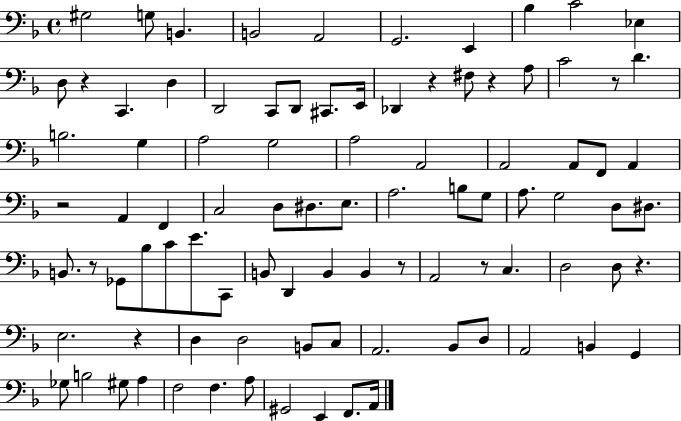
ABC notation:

X:1
T:
M:C
L:1/8
K:F clef=bass
^G,4 =G, =B,,3 | =B,,4 A,,4 | G,,6 E,,2 | B,2 C4 _E,2 |
D, z2 C,,3 D,2 | D,,4 C,, D,, ^C,,3/2 E,,/2 | _D,,2 z2 ^F, z2 A, | C4 z D3 |
=B,6 G,2 | A,4 G,4 | A,4 A,,4 | A,,4 A,, F,, A,,2 |
z4 A,,2 F,,2 | C,4 D, ^D,3/2 E,3/2 | A,6 =B, G, | A,3/2 G,4 D, ^D,3/2 |
=B,,3/2 z _G,, _B, C E3/2 C,, | =B,, D,,2 =B,,2 =B,,2 z | A,,4 z C,3 | D,4 D, z3 |
E,6 z2 | D,2 D,4 =B,, C, | A,,6 B,, D, | A,,4 =B,,2 G,,2 |
_G, =B,4 ^G, A,2 | F,4 F,3 A, | ^G,,4 E,,2 F,,3/2 A,,/2 |]